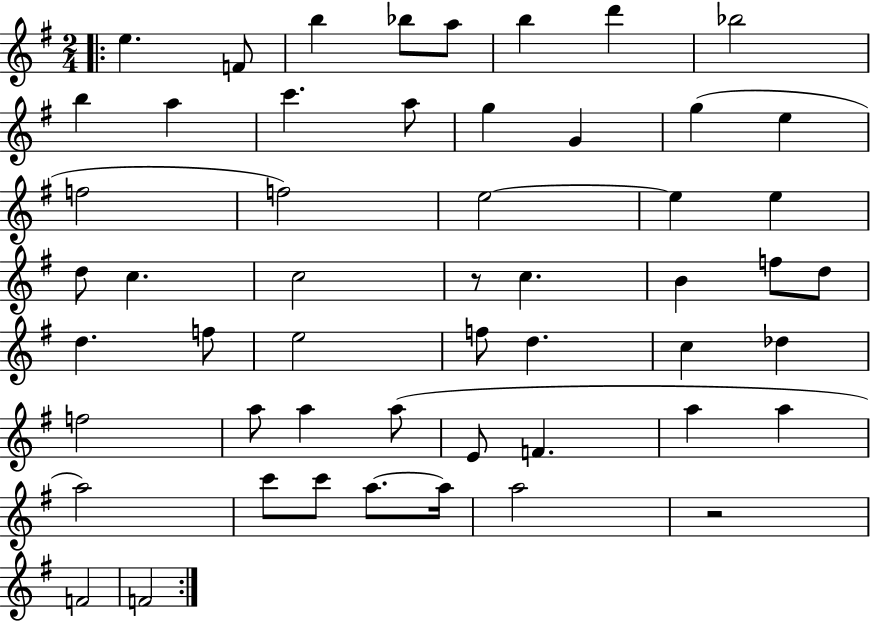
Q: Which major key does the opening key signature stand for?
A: G major